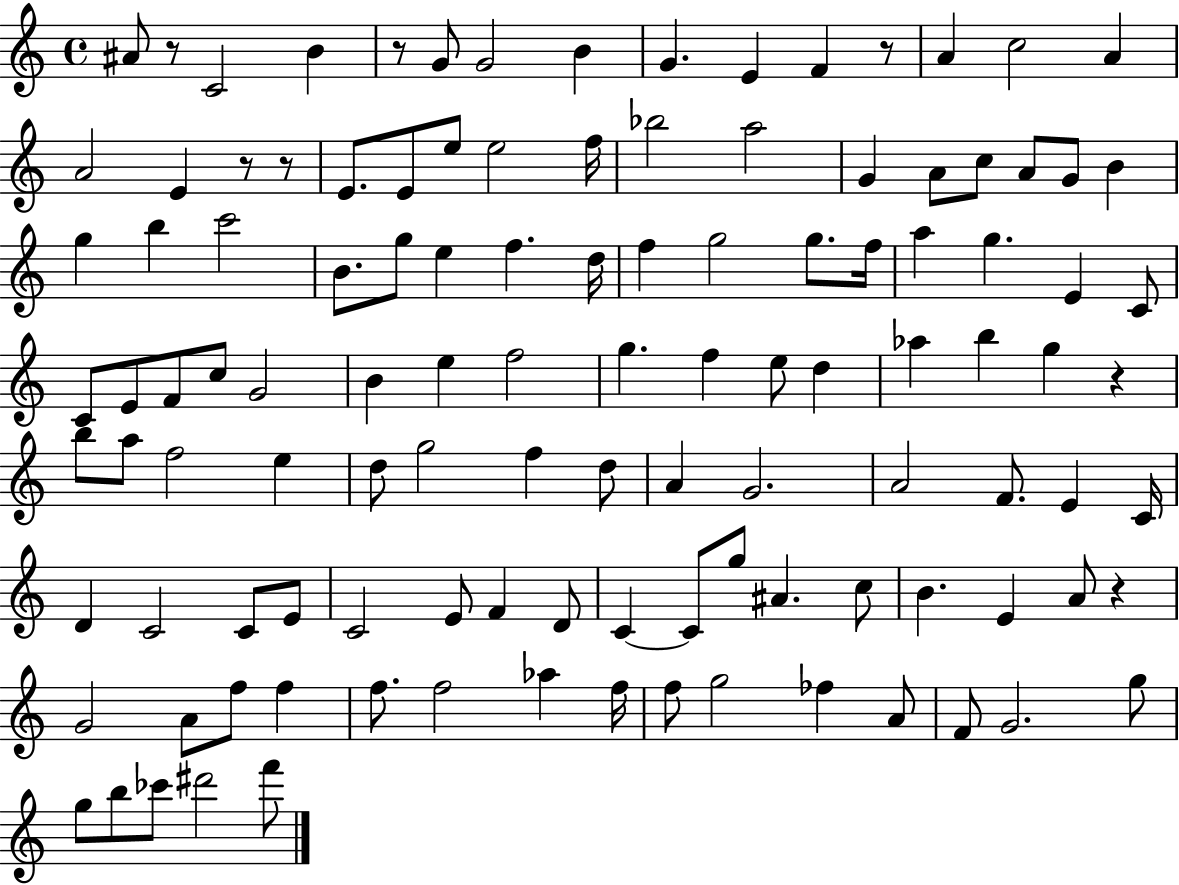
A#4/e R/e C4/h B4/q R/e G4/e G4/h B4/q G4/q. E4/q F4/q R/e A4/q C5/h A4/q A4/h E4/q R/e R/e E4/e. E4/e E5/e E5/h F5/s Bb5/h A5/h G4/q A4/e C5/e A4/e G4/e B4/q G5/q B5/q C6/h B4/e. G5/e E5/q F5/q. D5/s F5/q G5/h G5/e. F5/s A5/q G5/q. E4/q C4/e C4/e E4/e F4/e C5/e G4/h B4/q E5/q F5/h G5/q. F5/q E5/e D5/q Ab5/q B5/q G5/q R/q B5/e A5/e F5/h E5/q D5/e G5/h F5/q D5/e A4/q G4/h. A4/h F4/e. E4/q C4/s D4/q C4/h C4/e E4/e C4/h E4/e F4/q D4/e C4/q C4/e G5/e A#4/q. C5/e B4/q. E4/q A4/e R/q G4/h A4/e F5/e F5/q F5/e. F5/h Ab5/q F5/s F5/e G5/h Fb5/q A4/e F4/e G4/h. G5/e G5/e B5/e Cb6/e D#6/h F6/e